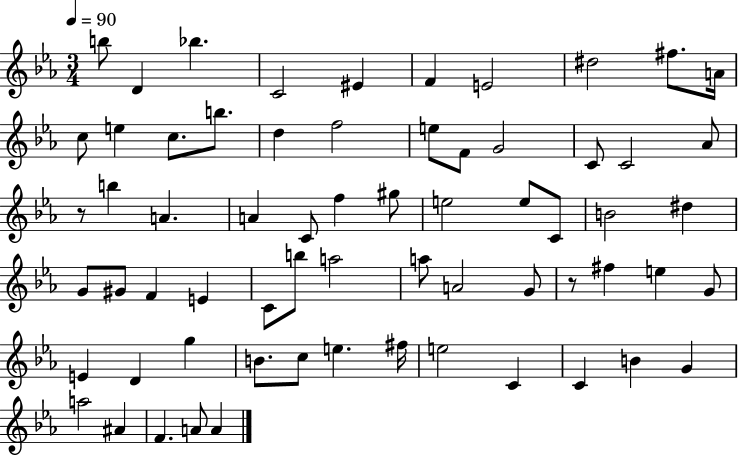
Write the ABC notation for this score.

X:1
T:
M:3/4
L:1/8
Q:1/4=90
K:Eb
=b D2 _b3 | C4 ^E2 | F2 =E4 | ^d4 ^f3/2 =A/2 |
c =e2 c3/2 =b3/2 | d2 f4 | =e F G4 | C C4 A |
z =b2 =A3 | =A2 C f2 ^g | =e4 =e C | =B4 ^d2 |
G ^G F2 =E2 | C =b =a4 | =a =A4 G | z ^f2 =e2 G |
=E2 D2 g2 | =B3/2 c =e3 ^f/2 | =e4 C2 | C2 =B2 G2 |
=a4 ^A2 | F3 =A =A2 |]